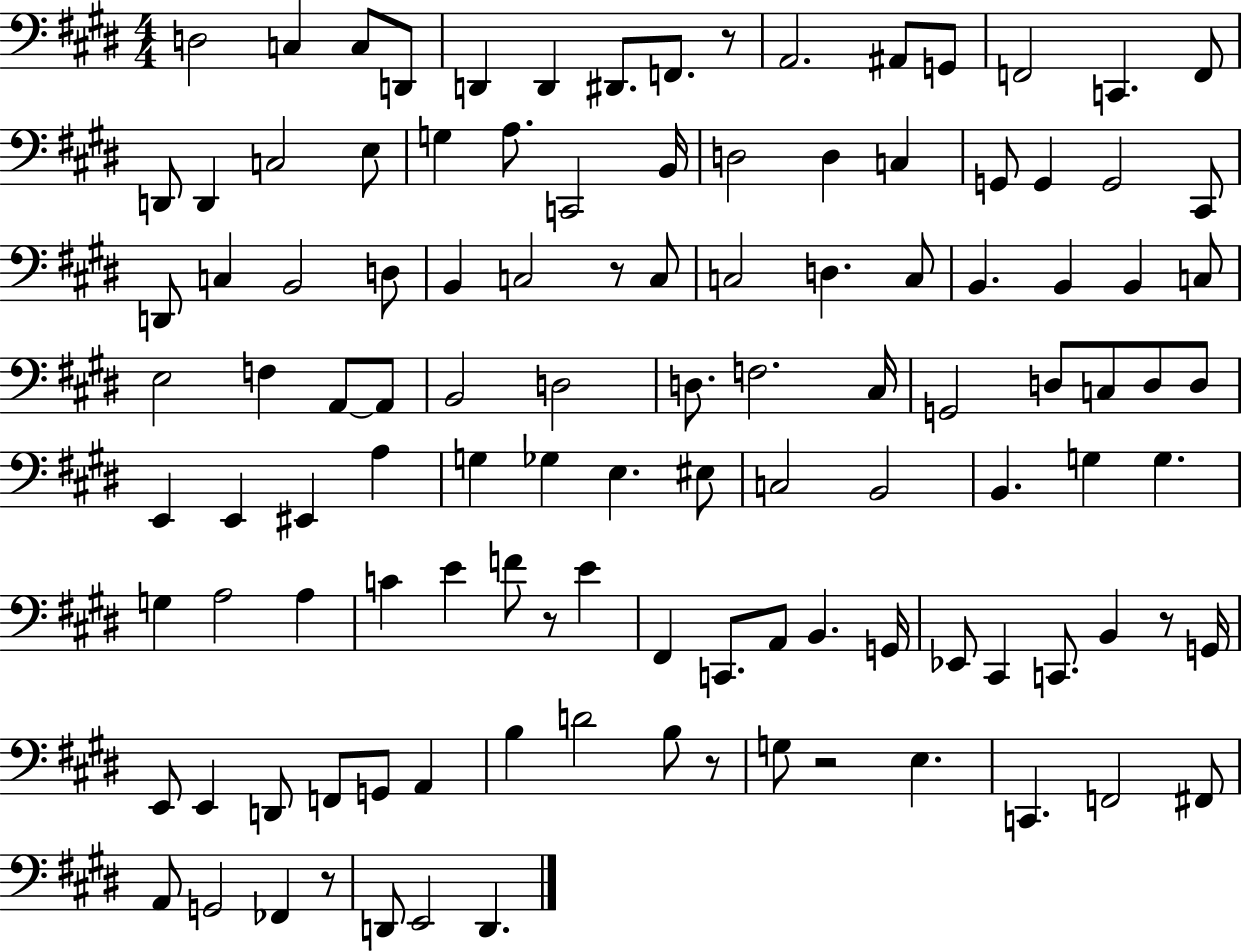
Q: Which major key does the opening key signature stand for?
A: E major